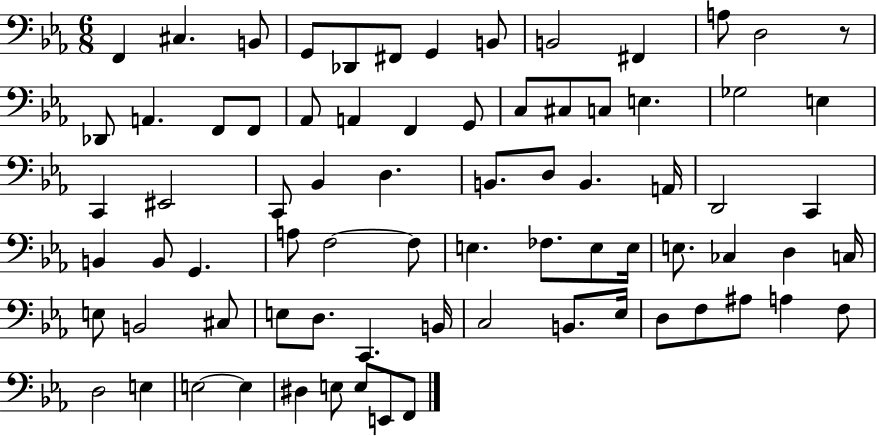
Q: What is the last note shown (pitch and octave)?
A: F2